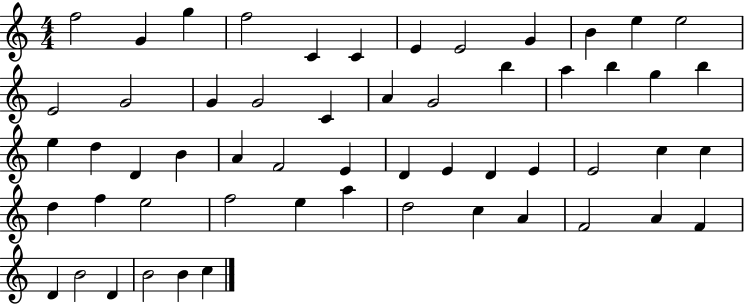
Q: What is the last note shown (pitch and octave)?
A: C5